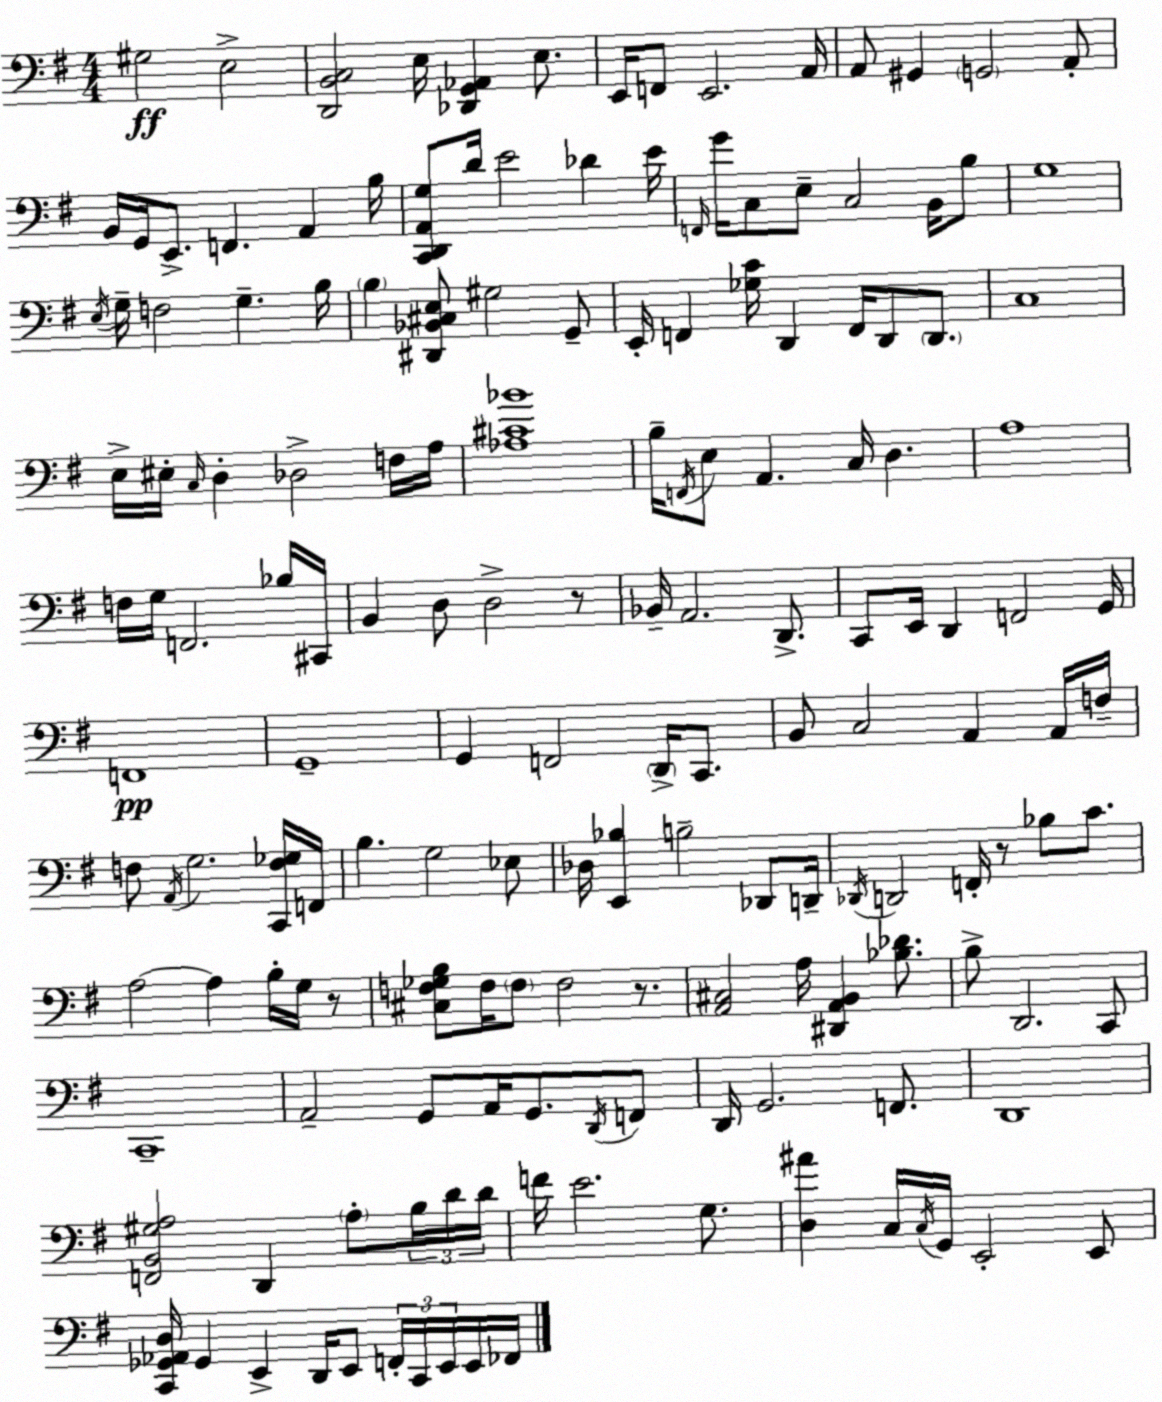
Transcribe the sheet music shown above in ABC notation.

X:1
T:
M:4/4
L:1/8
K:Em clef=bass
!ff!^G,4 !accent!E,4 | [D,,B,,C,]4 E,/2 [_D,,G,,_A,,]2 E,3/2 | E,,/2 =F,, E,,6 A,,/2 | A,, ^G,,2 =G,,4 .A,, |
B,,/2 G,,/2 !accent!E,,3/2 =F,,3 A,,2 B,/2 | [C,,D,,A,,G,] D/2 E4 _D2 E/2 | {=F,,/2} G/2 C, !tenuto!E, C,4 B,,/2 B, | G,8 |
{/E,/2} !tenuto!G,/2 =F,4 !tenuto!G,3 B,/2 | B,2 [^D,,_B,,^C,E,] ^G,4 !tenuto!=G,, | .E,,/2 =F,,2 [_G,C]/2 D,,2 =F,,/2 D,, D,,3/2 | C,8 |
!accent!E,/2 .^E,/2 {C,/2} .D,2 !accent!_D,4 =F,/2 A,/2 | [_A,^C_B]8 | !tenuto!B,/2 {/=F,,/2} E, A,,3 C,/2 D,3 | A,8 |
=F,/2 G,/2 =F,,6 _B,/2 ^C,,/2 | B,,2 D, !accent!D,4 z | !tenuto!_B,,/2 A,,6 !accent!D,,3/2 | C,, E,,/2 D,,2 =F,,4 G,,/2 |
!pp!=F,,8 | !tenuto!G,,8 | G,,2 =F,,4 !accent!D,,/2 C,,3/2 | B,, C,4 A,,2 A,,/2 !tenuto!=F,/2 |
=F, {/A,,/2} G,6 [C,,=F,_G,]/2 =F,,/2 | B,3 G,4 _E, | _D,/2 [E,,_B,]2 !tenuto!=B,4 _D,, !tenuto!=D,,/2 | {/_D,,/2} =D,,4 .=F,,/2 z _B, C3/2 |
A,4- A,2 .B,/2 G,/2 z | [^C,=F,_G,B,] =F,/2 =F, =F,4 z3/2 | [A,,^C,]4 A,/2 [^D,,A,,B,,]2 [_B,_D]3/2 | !accent!B, D,,6 C,, |
!tenuto!C,,8 | !tenuto!A,,4 G,, A,,/2 G,,3/2 {/D,,/2} =F,, | D,,/2 G,,6 =F,,3/2 | D,,8 |
[=F,,B,,^G,A,]4 D,,2 .A, (3B,/2 D/2 D/2 | =F/2 E6 G,3/2 | [D,^A]2 C,/2 {/C,/2} G,,/2 .E,,4 E,, | [C,,_G,,_A,,D,]/2 _G,,2 !accent!E,,2 D,,/2 E,, (3.=F,,/2 C,,/2 E,,/2 E,,/2 _F,,/2 |]